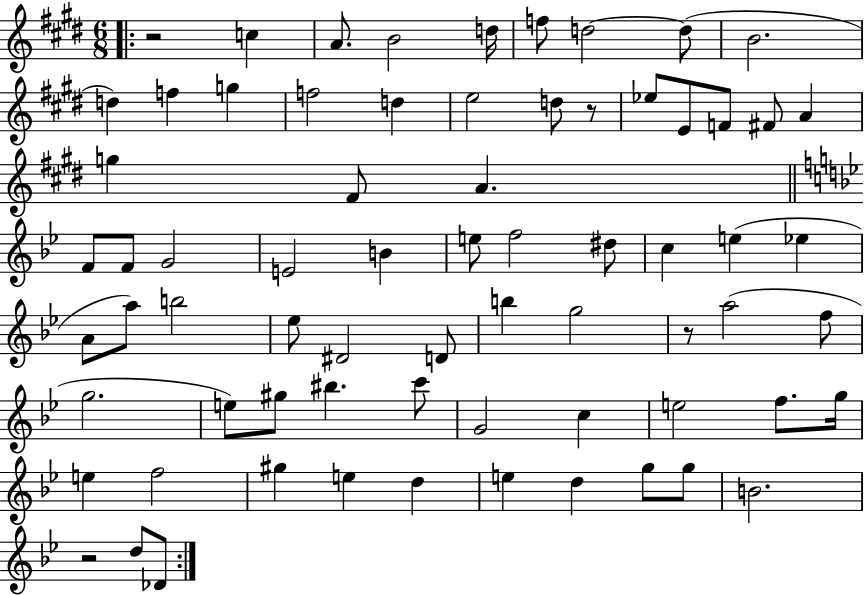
{
  \clef treble
  \numericTimeSignature
  \time 6/8
  \key e \major
  \repeat volta 2 { \bar ".|:" r2 c''4 | a'8. b'2 d''16 | f''8 d''2~ d''8( | b'2. | \break d''4) f''4 g''4 | f''2 d''4 | e''2 d''8 r8 | ees''8 e'8 f'8 fis'8 a'4 | \break g''4 fis'8 a'4. | \bar "||" \break \key bes \major f'8 f'8 g'2 | e'2 b'4 | e''8 f''2 dis''8 | c''4 e''4( ees''4 | \break a'8 a''8) b''2 | ees''8 dis'2 d'8 | b''4 g''2 | r8 a''2( f''8 | \break g''2. | e''8) gis''8 bis''4. c'''8 | g'2 c''4 | e''2 f''8. g''16 | \break e''4 f''2 | gis''4 e''4 d''4 | e''4 d''4 g''8 g''8 | b'2. | \break r2 d''8 des'8 | }
}